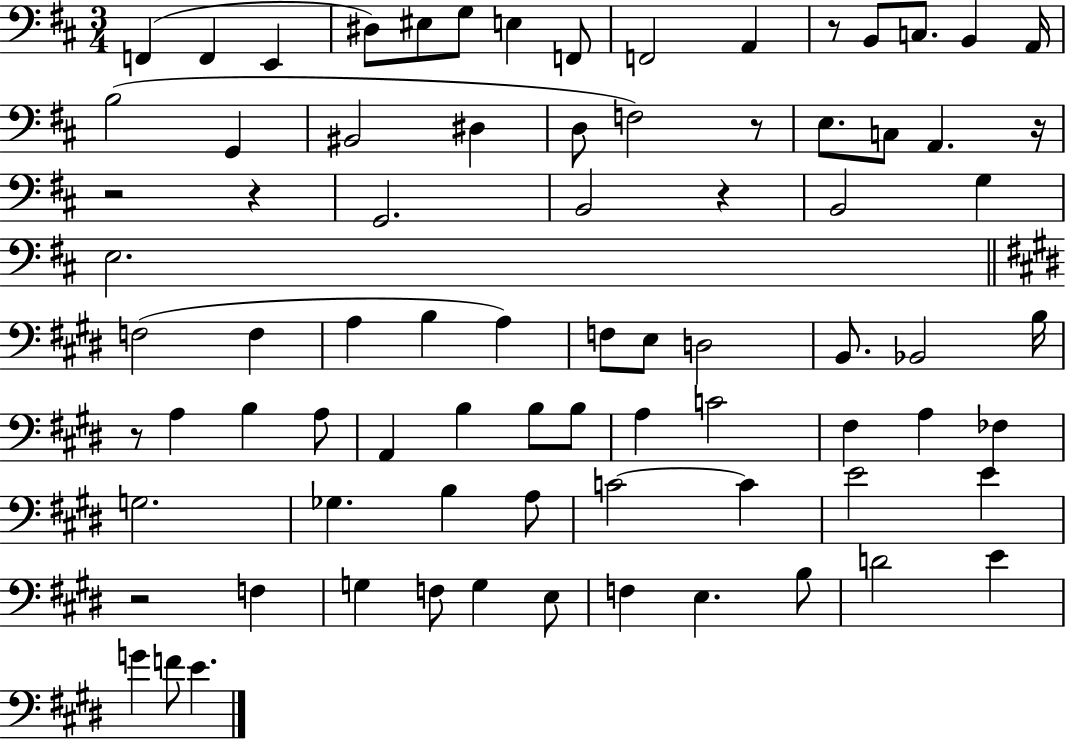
F2/q F2/q E2/q D#3/e E#3/e G3/e E3/q F2/e F2/h A2/q R/e B2/e C3/e. B2/q A2/s B3/h G2/q B#2/h D#3/q D3/e F3/h R/e E3/e. C3/e A2/q. R/s R/h R/q G2/h. B2/h R/q B2/h G3/q E3/h. F3/h F3/q A3/q B3/q A3/q F3/e E3/e D3/h B2/e. Bb2/h B3/s R/e A3/q B3/q A3/e A2/q B3/q B3/e B3/e A3/q C4/h F#3/q A3/q Fb3/q G3/h. Gb3/q. B3/q A3/e C4/h C4/q E4/h E4/q R/h F3/q G3/q F3/e G3/q E3/e F3/q E3/q. B3/e D4/h E4/q G4/q F4/e E4/q.